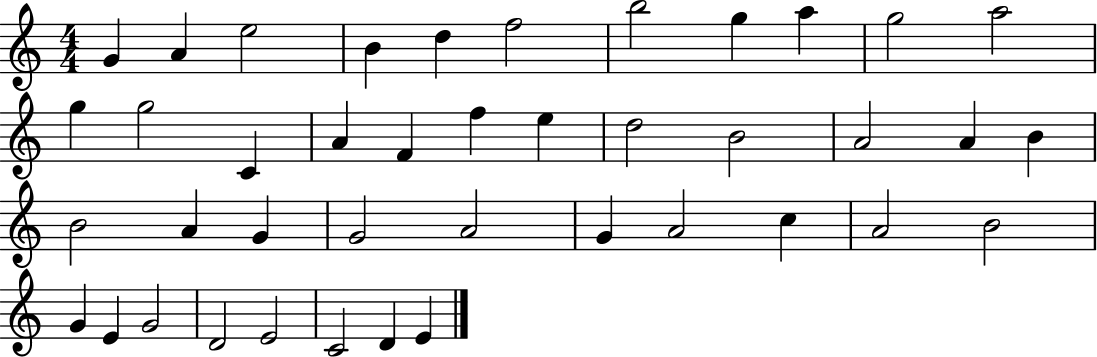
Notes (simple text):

G4/q A4/q E5/h B4/q D5/q F5/h B5/h G5/q A5/q G5/h A5/h G5/q G5/h C4/q A4/q F4/q F5/q E5/q D5/h B4/h A4/h A4/q B4/q B4/h A4/q G4/q G4/h A4/h G4/q A4/h C5/q A4/h B4/h G4/q E4/q G4/h D4/h E4/h C4/h D4/q E4/q